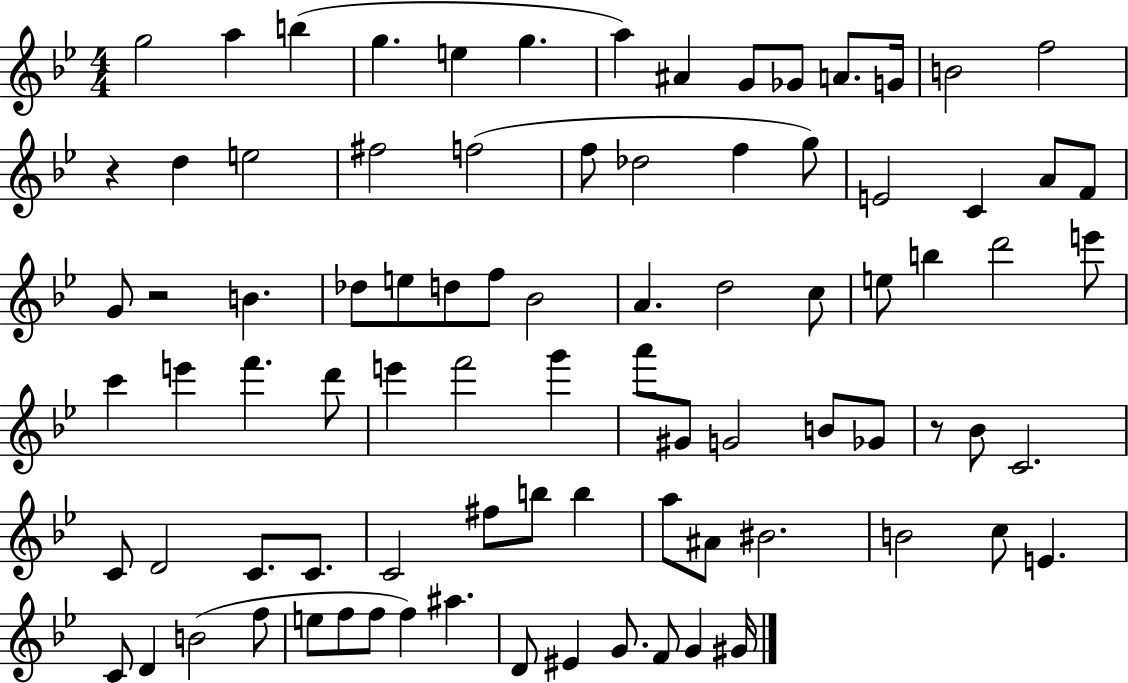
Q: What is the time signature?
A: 4/4